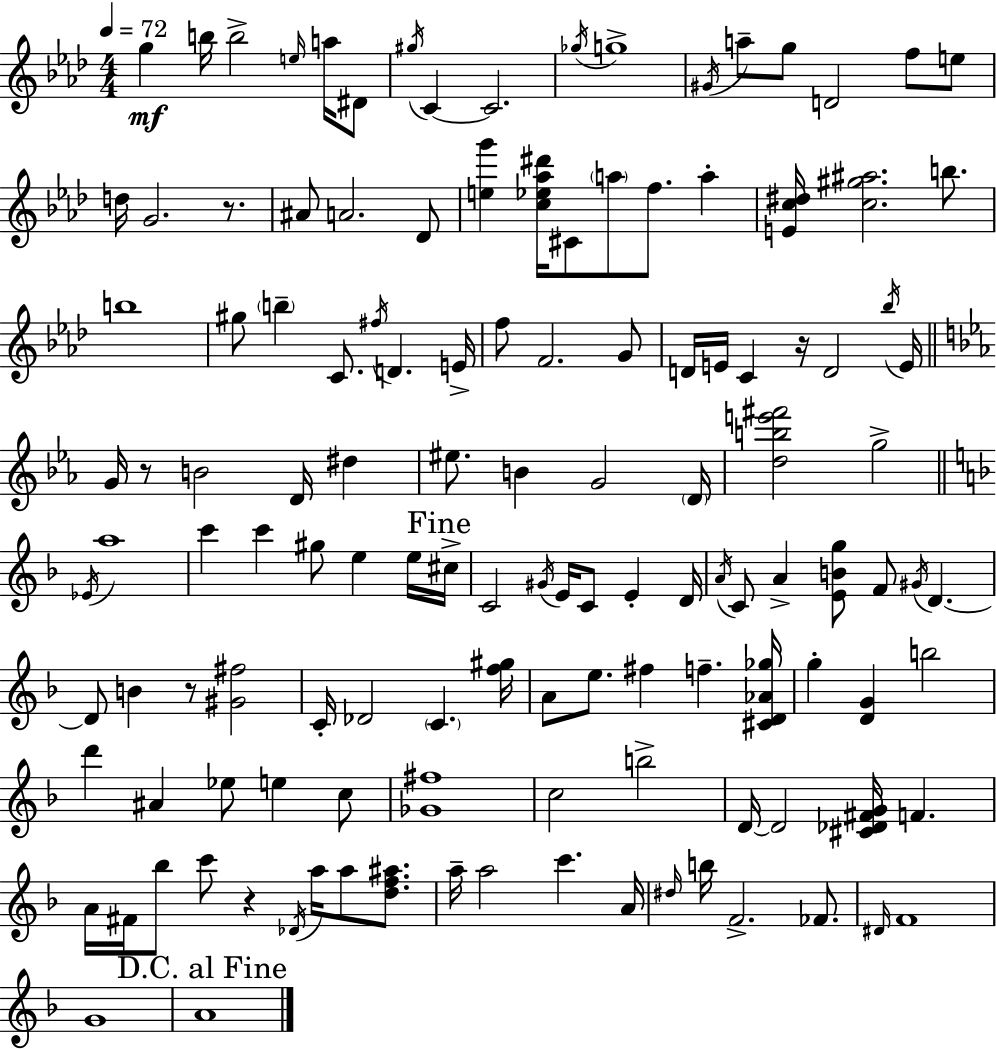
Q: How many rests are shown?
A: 5